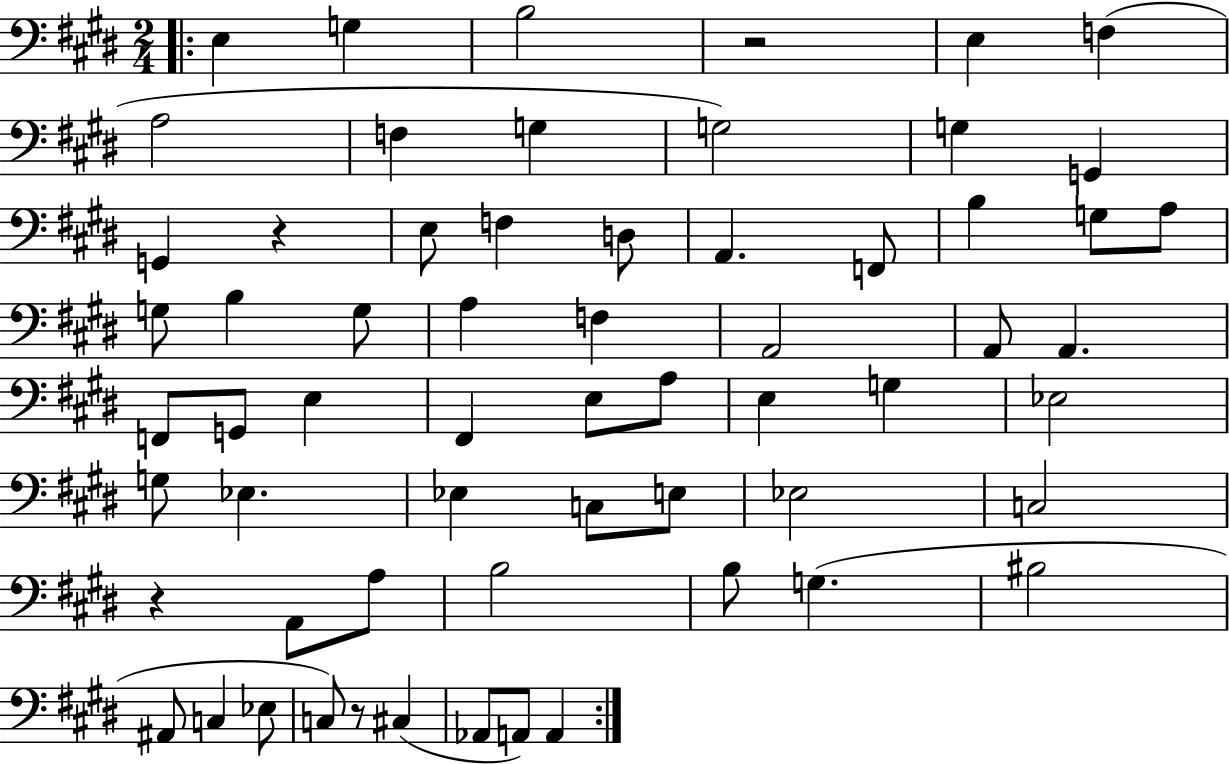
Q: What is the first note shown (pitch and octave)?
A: E3